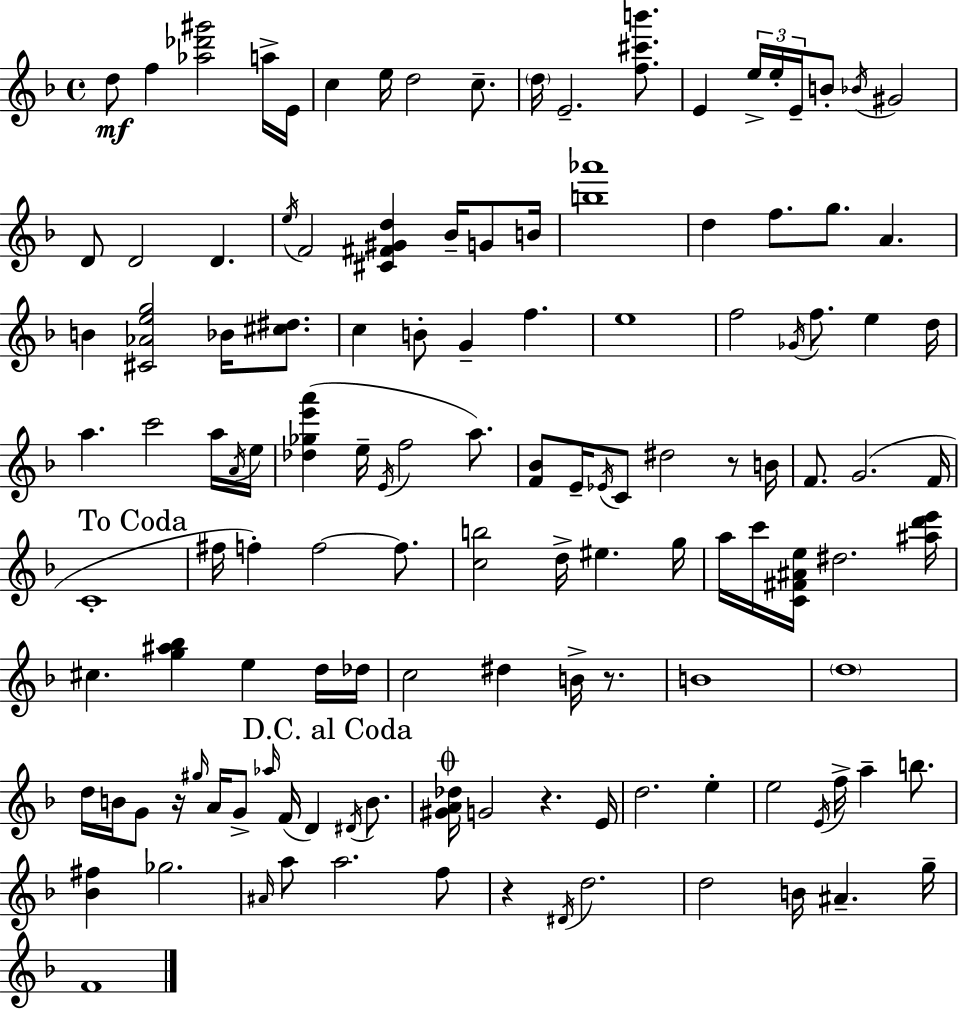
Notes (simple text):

D5/e F5/q [Ab5,Db6,G#6]/h A5/s E4/s C5/q E5/s D5/h C5/e. D5/s E4/h. [F5,C#6,B6]/e. E4/q 3(E5/s E5/s E4/s) B4/e {Bb4/s} G#4/h D4/e D4/h D4/q. {E5/s} F4/h [C#4,F#4,G#4,D5]/q Bb4/s G4/e B4/s [B5,Ab6]/w D5/q F5/e. G5/e. A4/q. B4/q [C#4,Ab4,E5,G5]/h Bb4/s [C#5,D#5]/e. C5/q B4/e G4/q F5/q. E5/w F5/h {Gb4/s} F5/e. E5/q D5/s A5/q. C6/h A5/s {A4/s} E5/s [Db5,Gb5,E6,A6]/q E5/s {E4/s} F5/h A5/e. [F4,Bb4]/e E4/s {Eb4/s} C4/e D#5/h R/e B4/s F4/e. G4/h. F4/s C4/w F#5/s F5/q F5/h F5/e. [C5,B5]/h D5/s E#5/q. G5/s A5/s C6/s [C4,F#4,A#4,E5]/s D#5/h. [A#5,D6,E6]/s C#5/q. [G5,A#5,Bb5]/q E5/q D5/s Db5/s C5/h D#5/q B4/s R/e. B4/w D5/w D5/s B4/s G4/e R/s {G#5/s} A4/s G4/e {Ab5/s} F4/s D4/q {D#4/s} B4/e. [G#4,A4,Db5]/s G4/h R/q. E4/s D5/h. E5/q E5/h {E4/s} F5/s A5/q B5/e. [Bb4,F#5]/q Gb5/h. {A#4/s} A5/e A5/h. F5/e R/q {D#4/s} D5/h. D5/h B4/s A#4/q. G5/s F4/w